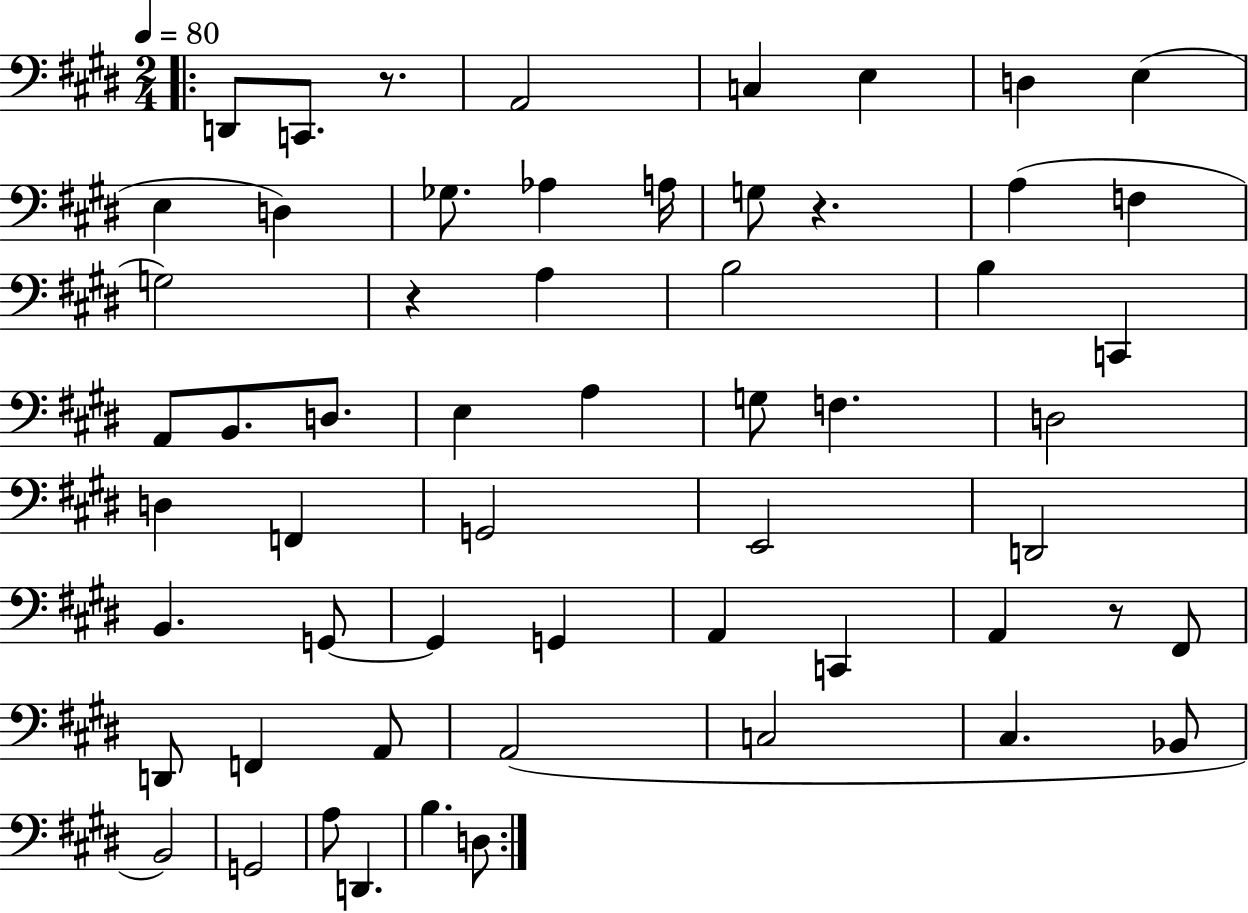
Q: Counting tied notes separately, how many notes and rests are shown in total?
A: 58